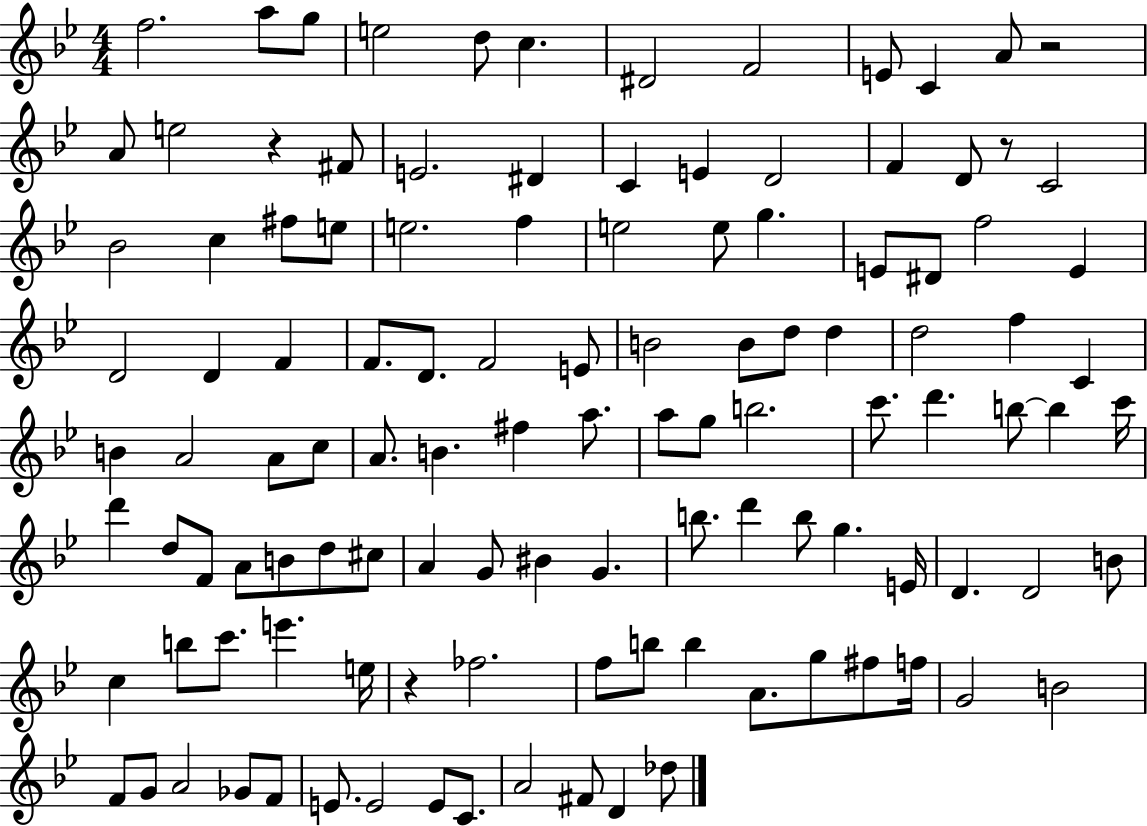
X:1
T:
M:4/4
L:1/8
K:Bb
f6 a g | =e4 d c3 | ^D4 F4 | =E C2 A z4 |
A =e4 z2 ^F | =E6 ^D2 | C2 =E2 D4 | F2 D z C4 |
B4 c2 ^f =e | =e6 f2 | =e4 =e g3 | =E ^D f4 =E2 |
D4 D2 F2 | F3/2 D3/2 F4 =E | =B4 =B d d2 | d4 f2 C2 |
=B2 A4 A c | A3/2 =B3 ^f2 a3/2 | a g =b6 | c'3/2 d'3 =b- =b2 c'/2 |
d'2 d F A =B d ^c | A2 G ^B2 G3 | =b3/2 d'2 =b g3 =E/2 | D3 D4 =B |
c2 =b c'3/2 =e'3 =e/2 | z2 _f6 | f =b =b2 A3/2 g ^f =f/2 | G4 =B4 |
F G A4 _G F | =E3/2 =E4 =E C3/2 | A4 ^F D2 _d |]